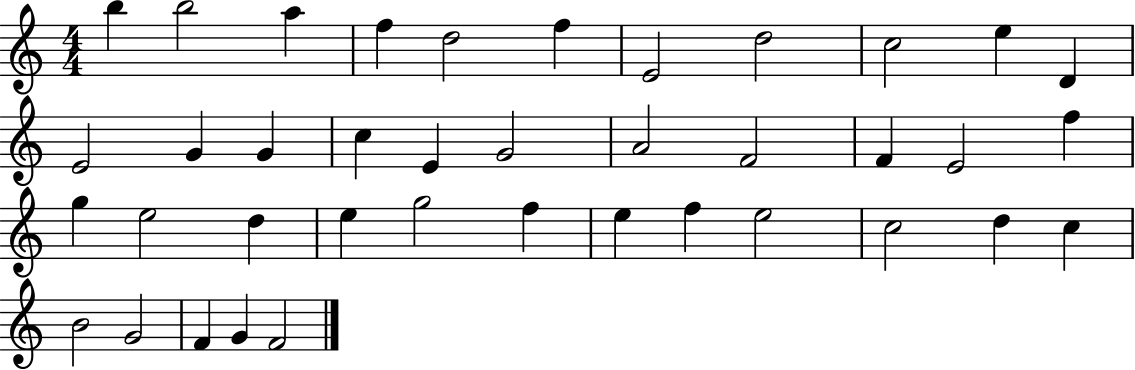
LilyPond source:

{
  \clef treble
  \numericTimeSignature
  \time 4/4
  \key c \major
  b''4 b''2 a''4 | f''4 d''2 f''4 | e'2 d''2 | c''2 e''4 d'4 | \break e'2 g'4 g'4 | c''4 e'4 g'2 | a'2 f'2 | f'4 e'2 f''4 | \break g''4 e''2 d''4 | e''4 g''2 f''4 | e''4 f''4 e''2 | c''2 d''4 c''4 | \break b'2 g'2 | f'4 g'4 f'2 | \bar "|."
}